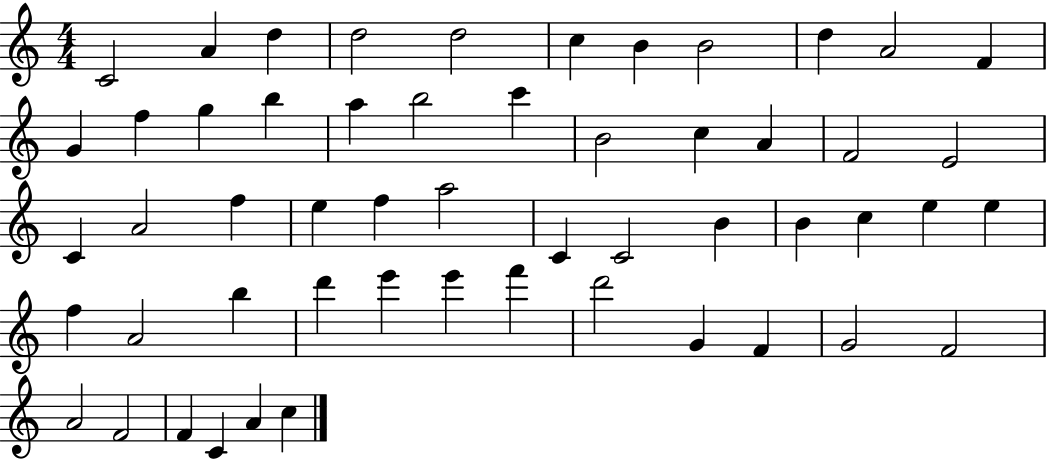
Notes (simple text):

C4/h A4/q D5/q D5/h D5/h C5/q B4/q B4/h D5/q A4/h F4/q G4/q F5/q G5/q B5/q A5/q B5/h C6/q B4/h C5/q A4/q F4/h E4/h C4/q A4/h F5/q E5/q F5/q A5/h C4/q C4/h B4/q B4/q C5/q E5/q E5/q F5/q A4/h B5/q D6/q E6/q E6/q F6/q D6/h G4/q F4/q G4/h F4/h A4/h F4/h F4/q C4/q A4/q C5/q